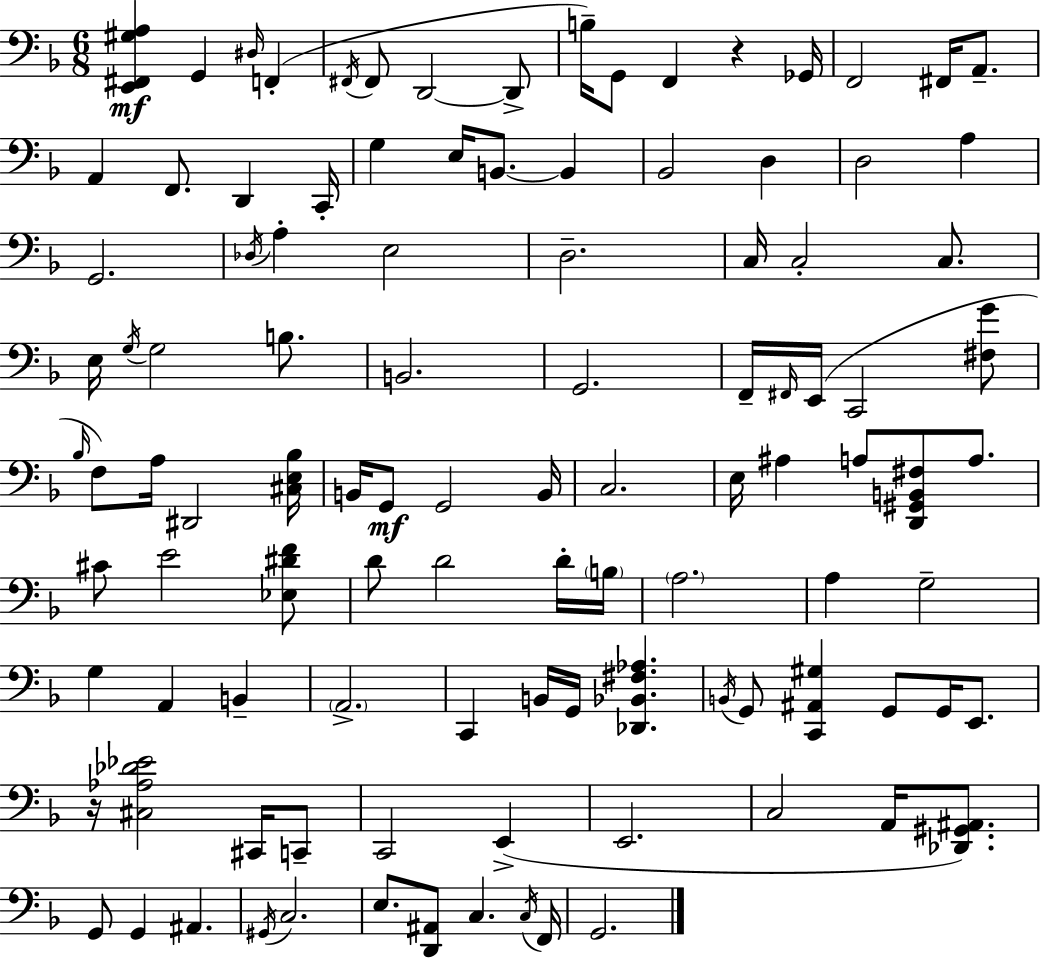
{
  \clef bass
  \numericTimeSignature
  \time 6/8
  \key f \major
  <e, fis, gis a>4\mf g,4 \grace { dis16 } f,4-.( | \acciaccatura { fis,16 } fis,8 d,2~ d,8-> | b16--) g,8 f,4 r4 ges,16 | f,2 fis,16 a,8.-- | \break a,4 f,8. d,4 c,16-. | g4 e16 b,8.~ b,4 | bes,2 d4 | d2 a4 | \break g,2. | \acciaccatura { des16 } a4-. e2 | d2.-- | c16 c2-. c8. | \break e16 \acciaccatura { g16 } g2 b8. | b,2. | g,2. | f,16-- \grace { fis,16 } e,16( c,2 <fis g'>8 | \break \grace { bes16 }) f8 a16 dis,2 <cis e bes>16 | b,16 g,8\mf g,2 b,16 | c2. | e16 ais4 a8 <d, gis, b, fis>8 a8. | \break cis'8 e'2 <ees dis' f'>8 | d'8 d'2 d'16-. \parenthesize b16 | \parenthesize a2. | a4 g2-- | \break g4 a,4 b,4-- | \parenthesize a,2.-> | c,4 b,16 g,16 <des, bes, fis aes>4. | \acciaccatura { b,16 } g,8 <c, ais, gis>4 g,8 g,16 e,8. | \break r16 <cis aes des' ees'>2 cis,16 c,8-- | c,2 e,4->( | e,2. | c2 a,16 <des, gis, ais,>8.) | \break g,8 g,4 ais,4. | \acciaccatura { gis,16 } c2. | e8. <d, ais,>8 c4. \acciaccatura { c16 } f,16 | g,2. | \break \bar "|."
}